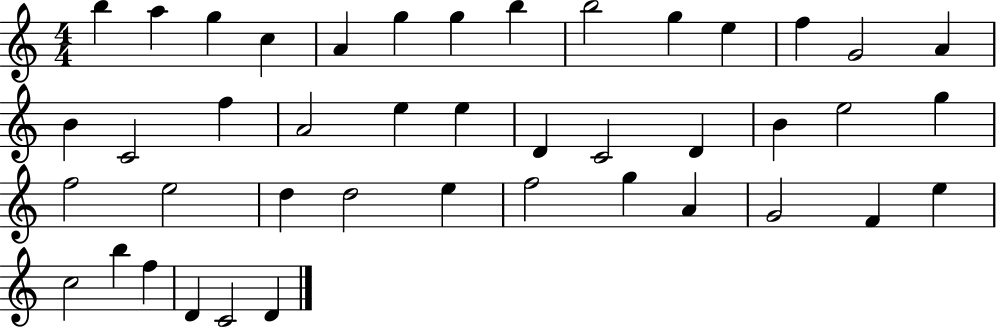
B5/q A5/q G5/q C5/q A4/q G5/q G5/q B5/q B5/h G5/q E5/q F5/q G4/h A4/q B4/q C4/h F5/q A4/h E5/q E5/q D4/q C4/h D4/q B4/q E5/h G5/q F5/h E5/h D5/q D5/h E5/q F5/h G5/q A4/q G4/h F4/q E5/q C5/h B5/q F5/q D4/q C4/h D4/q